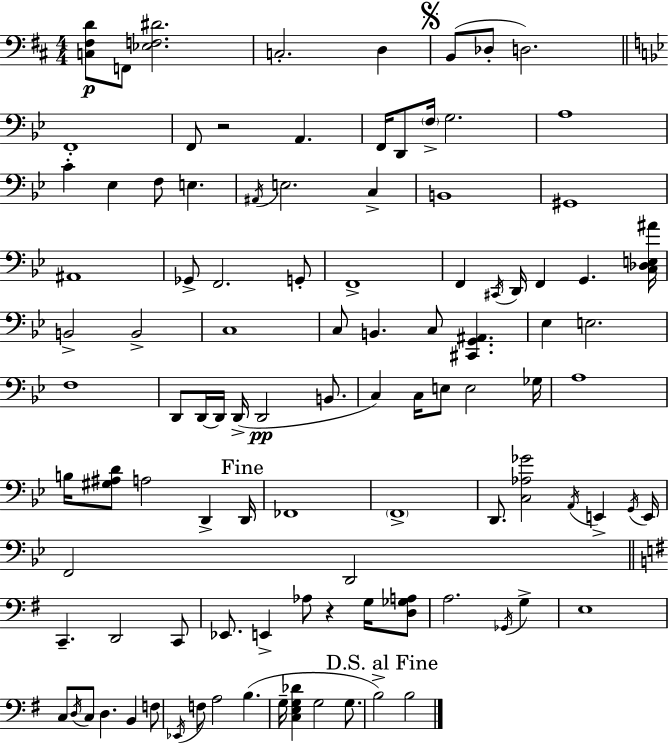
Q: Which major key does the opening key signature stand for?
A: D major